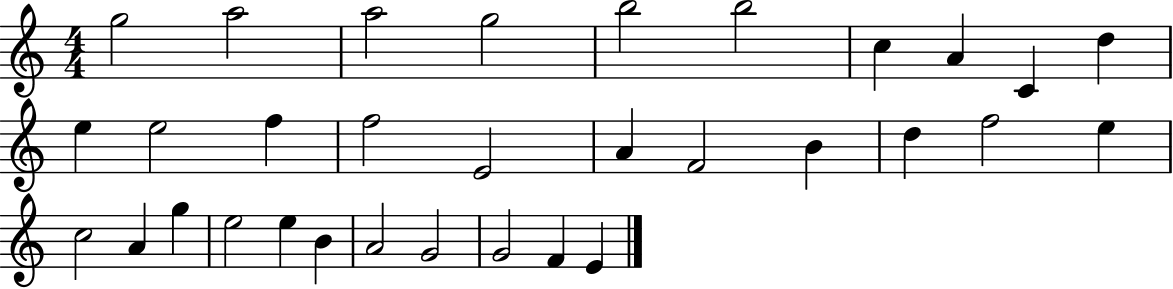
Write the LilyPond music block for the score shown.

{
  \clef treble
  \numericTimeSignature
  \time 4/4
  \key c \major
  g''2 a''2 | a''2 g''2 | b''2 b''2 | c''4 a'4 c'4 d''4 | \break e''4 e''2 f''4 | f''2 e'2 | a'4 f'2 b'4 | d''4 f''2 e''4 | \break c''2 a'4 g''4 | e''2 e''4 b'4 | a'2 g'2 | g'2 f'4 e'4 | \break \bar "|."
}